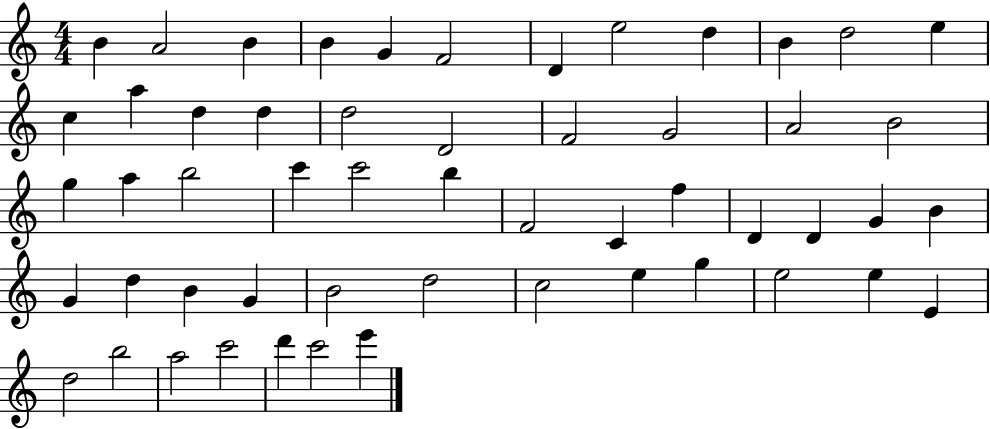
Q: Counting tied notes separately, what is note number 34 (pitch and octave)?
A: G4